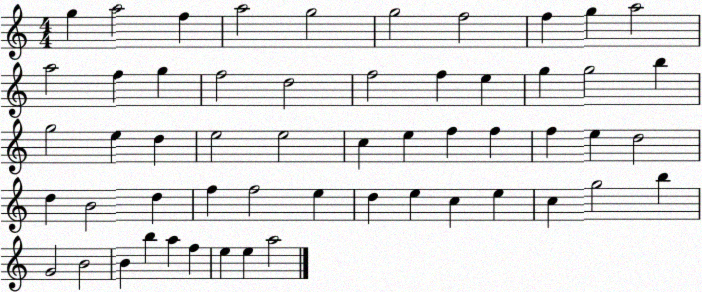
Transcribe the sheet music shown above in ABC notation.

X:1
T:
M:4/4
L:1/8
K:C
g2 a4 f2 | a4 g4 | g4 f4 | f2 g2 a4 |
a4 f2 g2 | f4 d4 | f4 f2 e2 | g2 g4 b2 |
g4 e2 d2 | e4 e4 | c2 e2 f2 f2 | f2 e2 d4 |
d2 B4 d2 | f2 f4 e2 | d2 e2 c2 e2 | c2 g4 b2 |
G4 B4 | B2 b2 a2 f2 | e2 e2 a4 |]